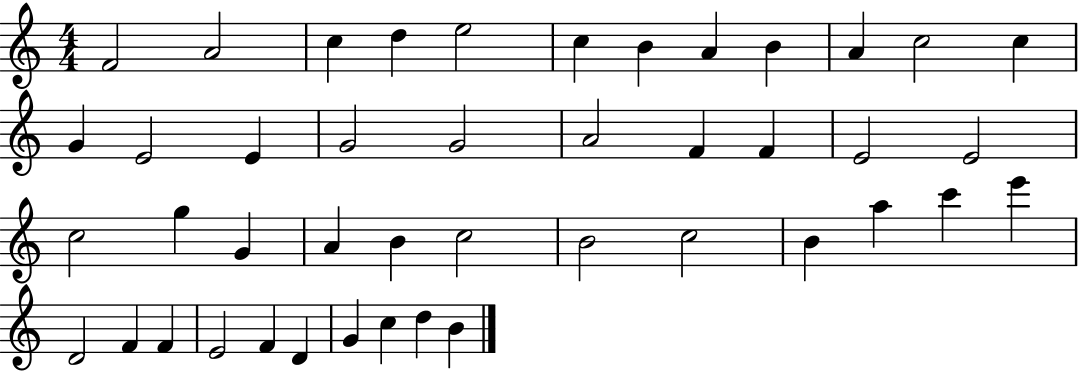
{
  \clef treble
  \numericTimeSignature
  \time 4/4
  \key c \major
  f'2 a'2 | c''4 d''4 e''2 | c''4 b'4 a'4 b'4 | a'4 c''2 c''4 | \break g'4 e'2 e'4 | g'2 g'2 | a'2 f'4 f'4 | e'2 e'2 | \break c''2 g''4 g'4 | a'4 b'4 c''2 | b'2 c''2 | b'4 a''4 c'''4 e'''4 | \break d'2 f'4 f'4 | e'2 f'4 d'4 | g'4 c''4 d''4 b'4 | \bar "|."
}